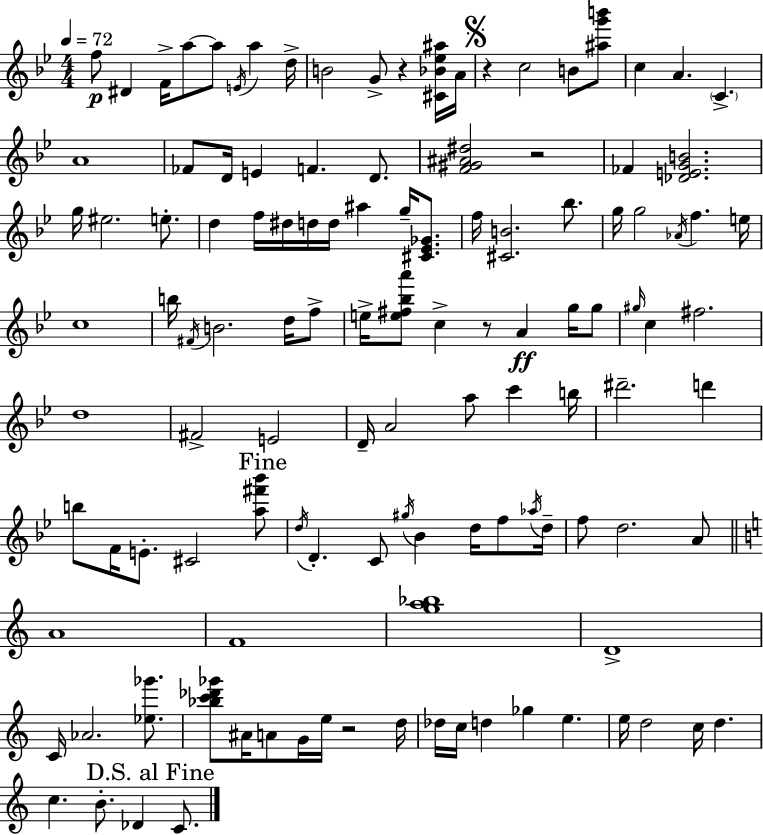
{
  \clef treble
  \numericTimeSignature
  \time 4/4
  \key bes \major
  \tempo 4 = 72
  f''8\p dis'4 f'16-> a''8~ a''8 \acciaccatura { e'16 } a''4 d''16-> | b'2 g'8-> r4 <cis' bes' ees'' ais''>16 a'16 | \mark \markup { \musicglyph "scripts.segno" } r4 c''2 b'8 <ais'' g''' b'''>8 | c''4 a'4. \parenthesize c'4.-> | \break a'1 | fes'8 d'16 e'4 f'4. d'8. | <f' gis' ais' dis''>2 r2 | fes'4 <des' e' g' b'>2. | \break g''16 eis''2. e''8.-. | d''4 f''16 dis''16 d''16 d''16 ais''4 g''16-- <cis' ees' ges'>8. | f''16 <cis' b'>2. bes''8. | g''16 g''2 \acciaccatura { aes'16 } f''4. e''16 | \break c''1 | b''16 \acciaccatura { fis'16 } b'2. d''16 f''8-> | e''16-> <e'' fis'' bes'' a'''>8 c''4-> r8 a'4\ff g''16 g''8 | \grace { gis''16 } c''4 fis''2. | \break d''1 | fis'2-> e'2 | d'16-- a'2 a''8 c'''4 b''16 | dis'''2.-- d'''4 | \break b''8 f'16 e'8.-. cis'2 <a'' fis''' bes'''>8 | \once \override Score.RehearsalMark.break-visibility = #begin-of-line-invisible \once \override Score.RehearsalMark.self-alignment-X = #RIGHT \mark "Fine" \acciaccatura { d''16 } d'4.-. c'8 \acciaccatura { gis''16 } bes'4 d''16 f''8 \acciaccatura { aes''16 } d''16-- | f''8 d''2. a'8 | \bar "||" \break \key a \minor a'1 | f'1 | <g'' a'' bes''>1 | d'1-> | \break c'16 aes'2. <ees'' ges'''>8. | <bes'' c''' des''' ges'''>8 ais'16 a'8 g'16 e''16 r2 d''16 | des''16 c''16 d''4 ges''4 e''4. | e''16 d''2 c''16 d''4. | \break c''4. b'8.-. des'4 c'8. | \once \override Score.RehearsalMark.break-visibility = #begin-of-line-invisible \once \override Score.RehearsalMark.self-alignment-X = #RIGHT \mark "D.S. al Fine" \bar "|."
}